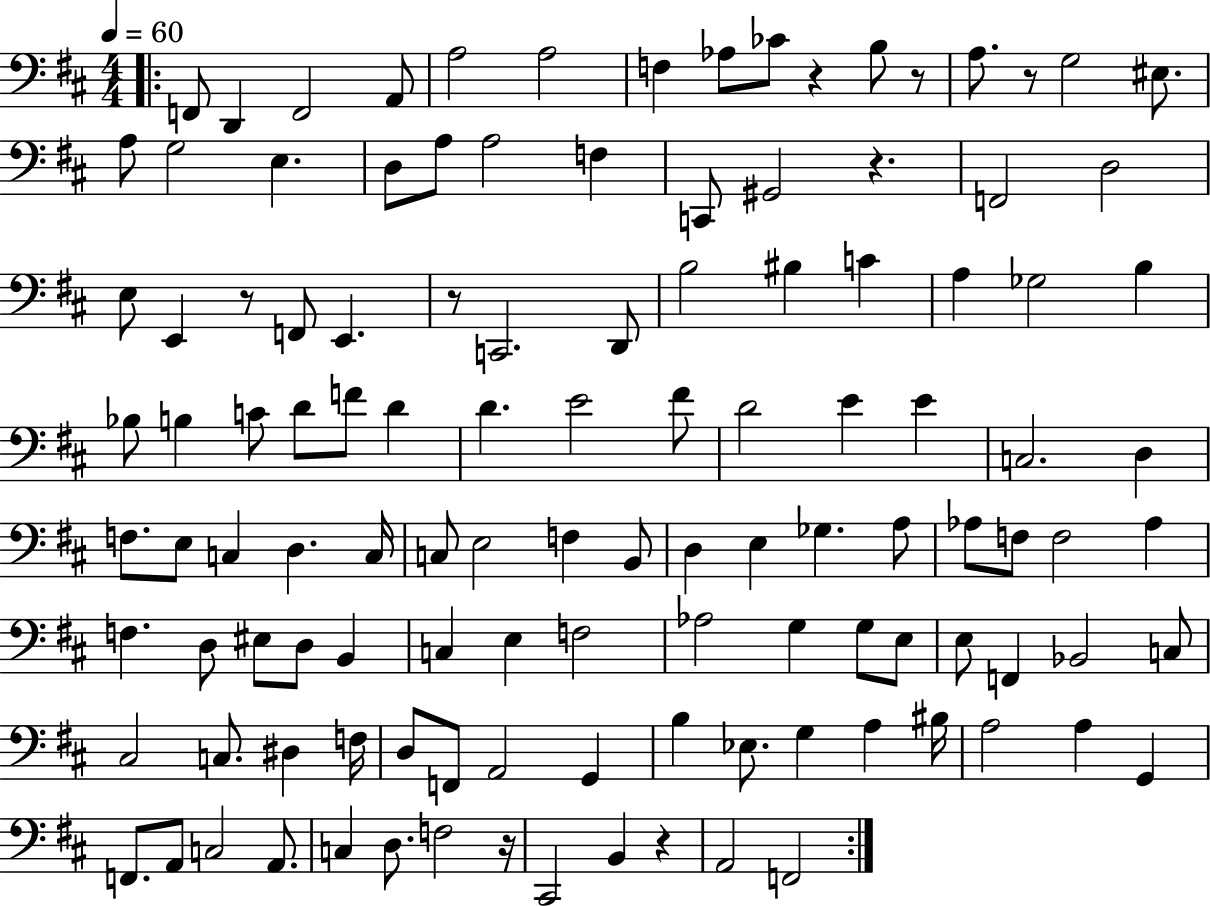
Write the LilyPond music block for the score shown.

{
  \clef bass
  \numericTimeSignature
  \time 4/4
  \key d \major
  \tempo 4 = 60
  \repeat volta 2 { \bar ".|:" f,8 d,4 f,2 a,8 | a2 a2 | f4 aes8 ces'8 r4 b8 r8 | a8. r8 g2 eis8. | \break a8 g2 e4. | d8 a8 a2 f4 | c,8 gis,2 r4. | f,2 d2 | \break e8 e,4 r8 f,8 e,4. | r8 c,2. d,8 | b2 bis4 c'4 | a4 ges2 b4 | \break bes8 b4 c'8 d'8 f'8 d'4 | d'4. e'2 fis'8 | d'2 e'4 e'4 | c2. d4 | \break f8. e8 c4 d4. c16 | c8 e2 f4 b,8 | d4 e4 ges4. a8 | aes8 f8 f2 aes4 | \break f4. d8 eis8 d8 b,4 | c4 e4 f2 | aes2 g4 g8 e8 | e8 f,4 bes,2 c8 | \break cis2 c8. dis4 f16 | d8 f,8 a,2 g,4 | b4 ees8. g4 a4 bis16 | a2 a4 g,4 | \break f,8. a,8 c2 a,8. | c4 d8. f2 r16 | cis,2 b,4 r4 | a,2 f,2 | \break }
}